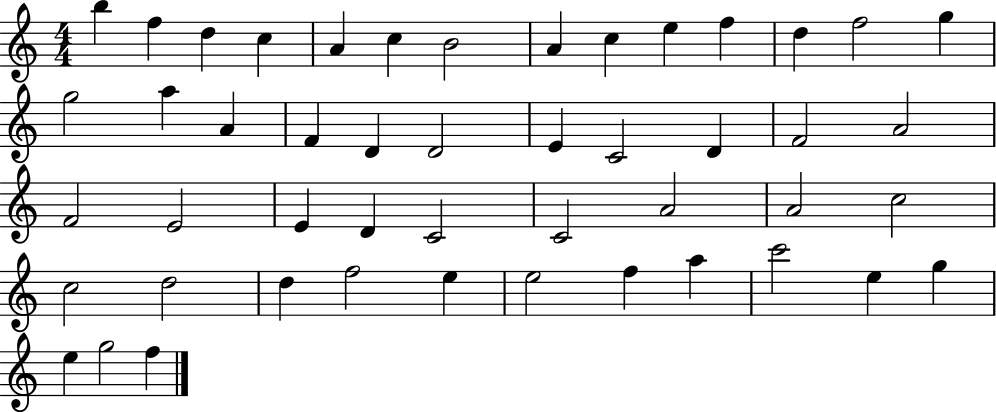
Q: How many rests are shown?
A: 0